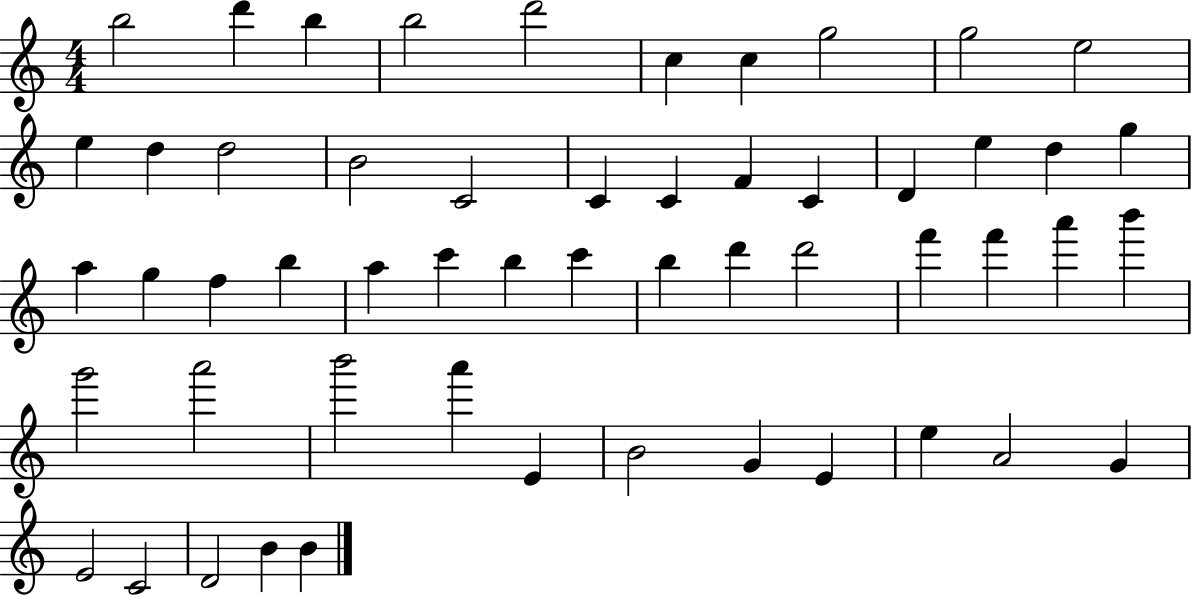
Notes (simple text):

B5/h D6/q B5/q B5/h D6/h C5/q C5/q G5/h G5/h E5/h E5/q D5/q D5/h B4/h C4/h C4/q C4/q F4/q C4/q D4/q E5/q D5/q G5/q A5/q G5/q F5/q B5/q A5/q C6/q B5/q C6/q B5/q D6/q D6/h F6/q F6/q A6/q B6/q G6/h A6/h B6/h A6/q E4/q B4/h G4/q E4/q E5/q A4/h G4/q E4/h C4/h D4/h B4/q B4/q